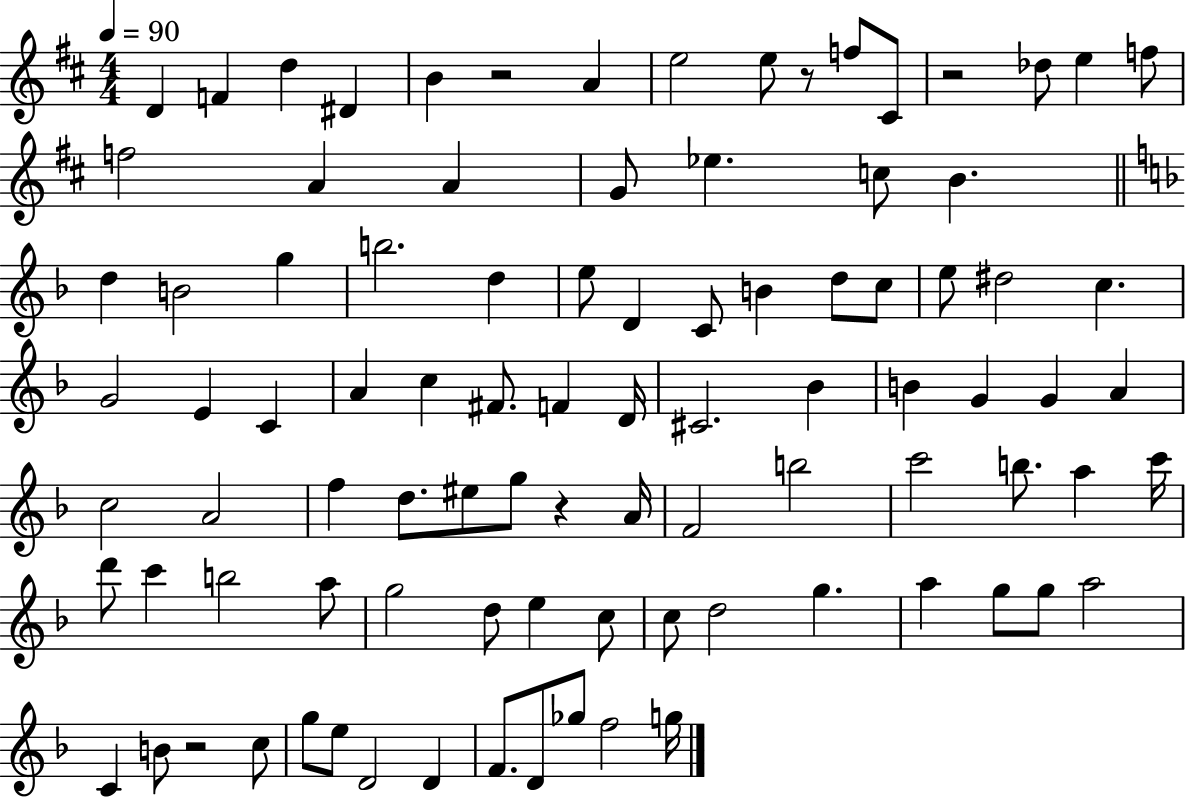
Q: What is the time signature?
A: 4/4